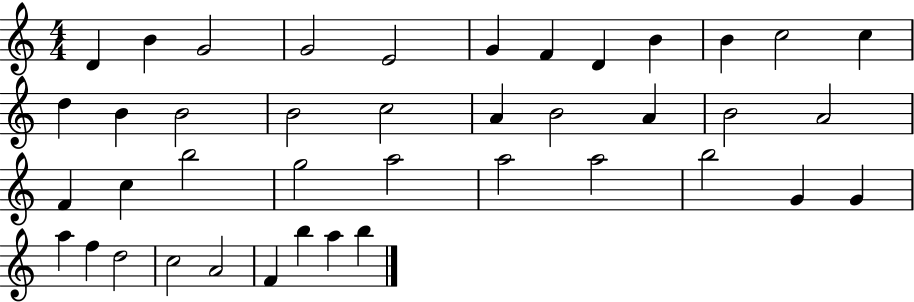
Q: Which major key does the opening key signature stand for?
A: C major